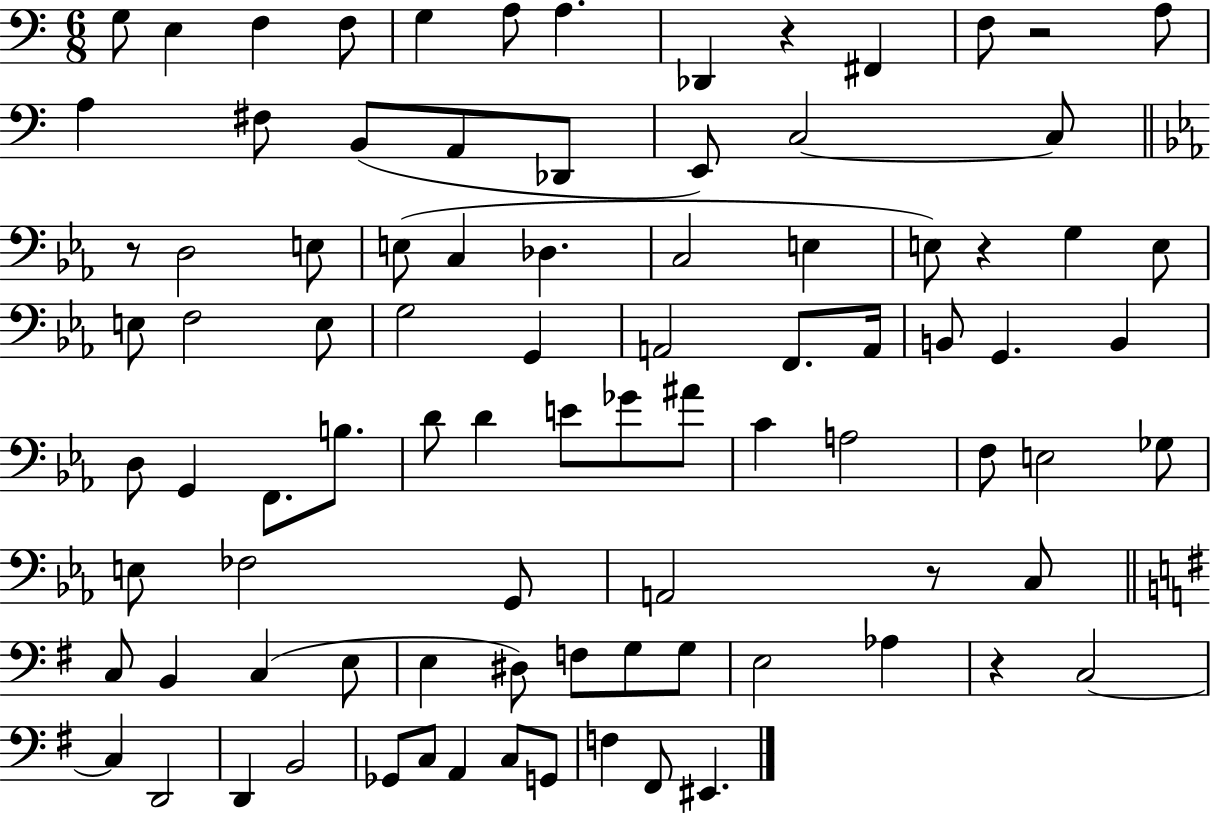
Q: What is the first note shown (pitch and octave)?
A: G3